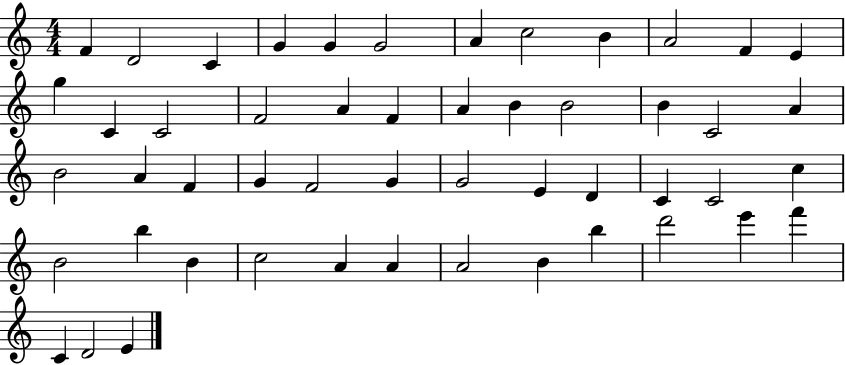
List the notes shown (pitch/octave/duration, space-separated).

F4/q D4/h C4/q G4/q G4/q G4/h A4/q C5/h B4/q A4/h F4/q E4/q G5/q C4/q C4/h F4/h A4/q F4/q A4/q B4/q B4/h B4/q C4/h A4/q B4/h A4/q F4/q G4/q F4/h G4/q G4/h E4/q D4/q C4/q C4/h C5/q B4/h B5/q B4/q C5/h A4/q A4/q A4/h B4/q B5/q D6/h E6/q F6/q C4/q D4/h E4/q